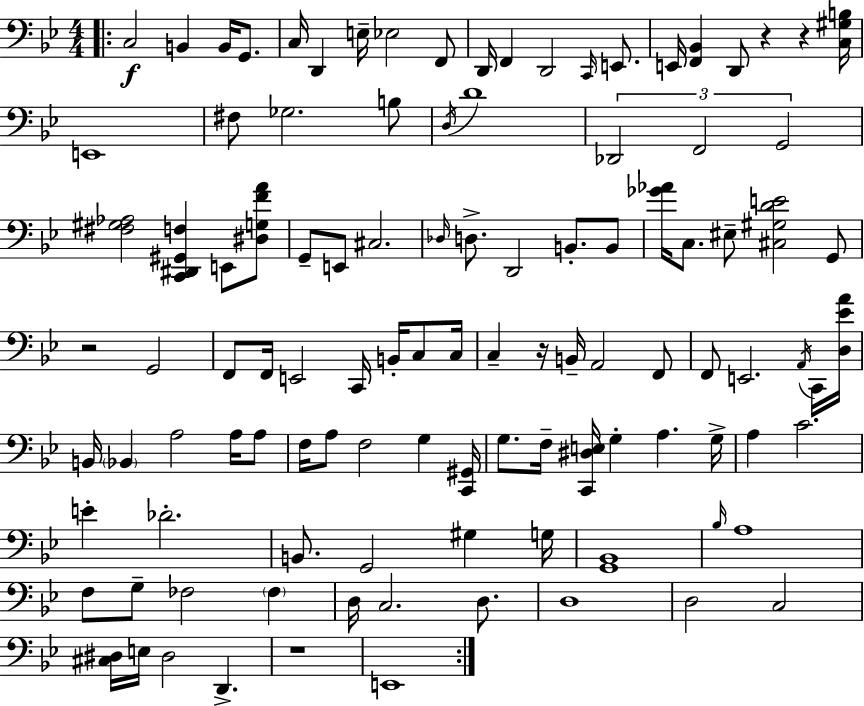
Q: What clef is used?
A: bass